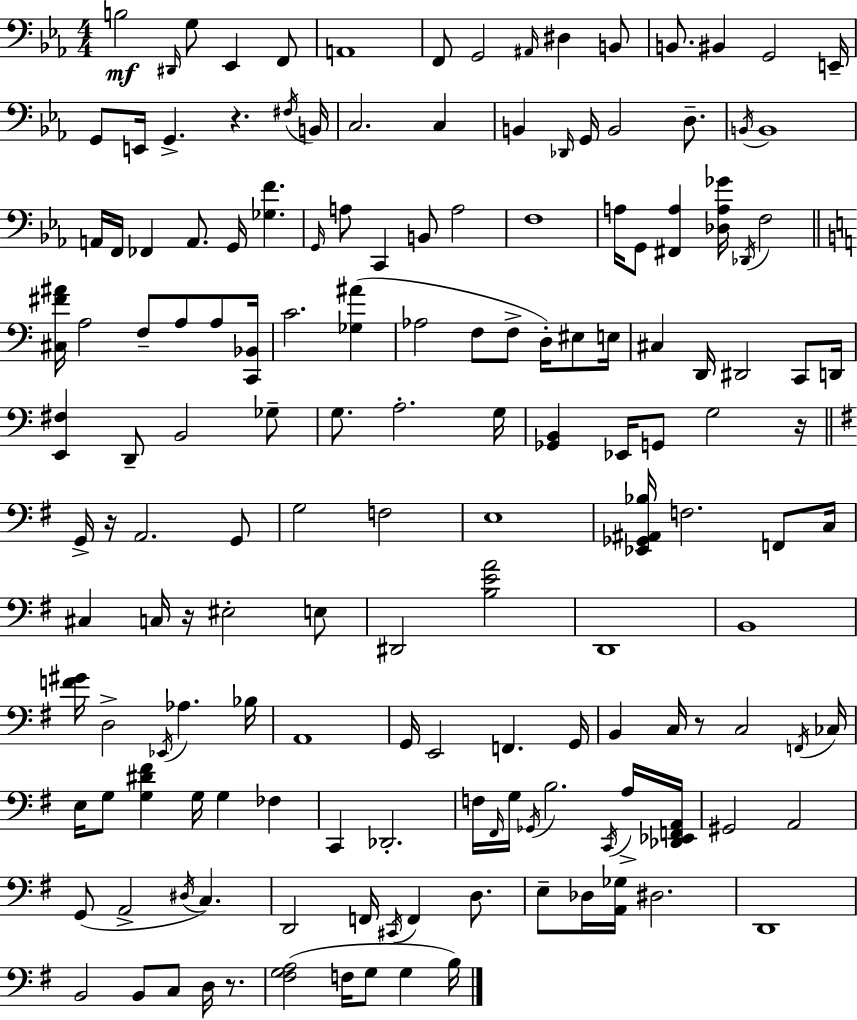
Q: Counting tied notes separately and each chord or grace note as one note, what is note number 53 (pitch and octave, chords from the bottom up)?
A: [C2,Bb2]